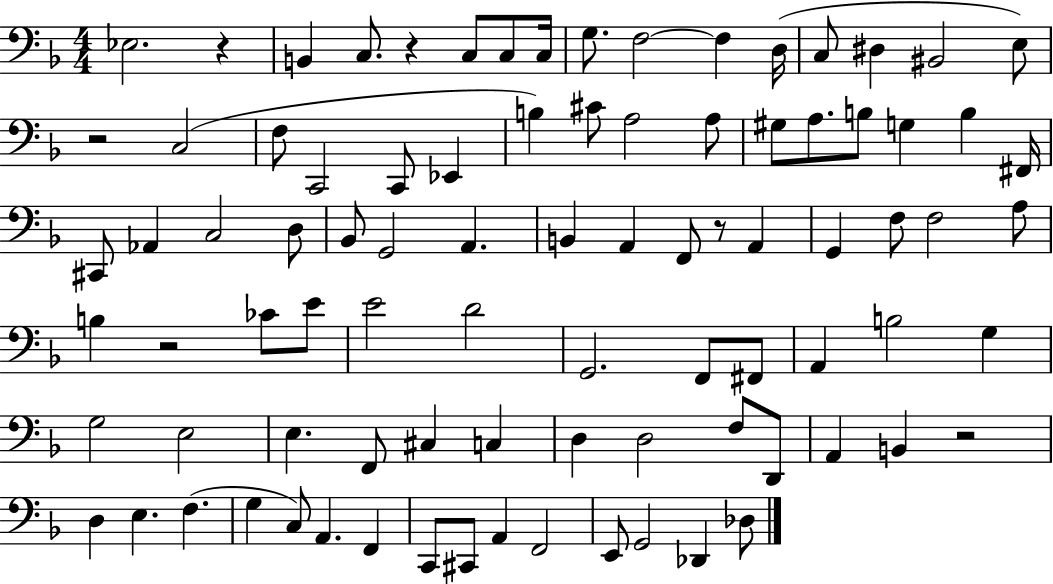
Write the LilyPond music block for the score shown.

{
  \clef bass
  \numericTimeSignature
  \time 4/4
  \key f \major
  ees2. r4 | b,4 c8. r4 c8 c8 c16 | g8. f2~ f4 d16( | c8 dis4 bis,2 e8) | \break r2 c2( | f8 c,2 c,8 ees,4 | b4) cis'8 a2 a8 | gis8 a8. b8 g4 b4 fis,16 | \break cis,8 aes,4 c2 d8 | bes,8 g,2 a,4. | b,4 a,4 f,8 r8 a,4 | g,4 f8 f2 a8 | \break b4 r2 ces'8 e'8 | e'2 d'2 | g,2. f,8 fis,8 | a,4 b2 g4 | \break g2 e2 | e4. f,8 cis4 c4 | d4 d2 f8 d,8 | a,4 b,4 r2 | \break d4 e4. f4.( | g4 c8) a,4. f,4 | c,8 cis,8 a,4 f,2 | e,8 g,2 des,4 des8 | \break \bar "|."
}